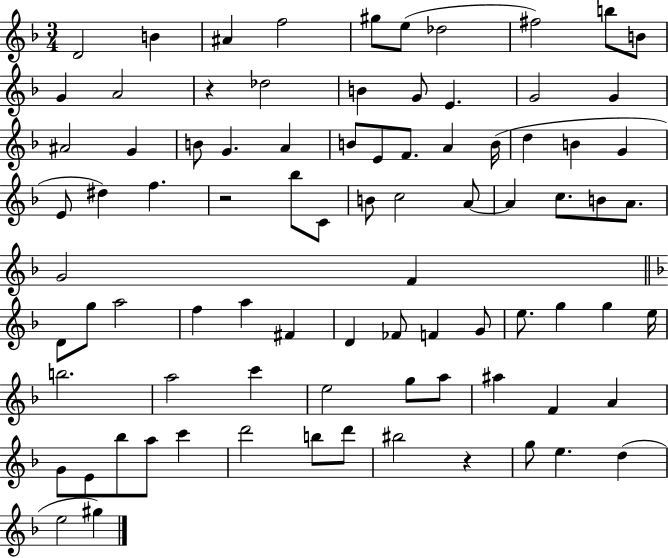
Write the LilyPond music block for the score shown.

{
  \clef treble
  \numericTimeSignature
  \time 3/4
  \key f \major
  d'2 b'4 | ais'4 f''2 | gis''8 e''8( des''2 | fis''2) b''8 b'8 | \break g'4 a'2 | r4 des''2 | b'4 g'8 e'4. | g'2 g'4 | \break ais'2 g'4 | b'8 g'4. a'4 | b'8 e'8 f'8. a'4 b'16( | d''4 b'4 g'4 | \break e'8 dis''4) f''4. | r2 bes''8 c'8 | b'8 c''2 a'8~ | a'4 c''8. b'8 a'8. | \break g'2 f'4 | \bar "||" \break \key f \major d'8 g''8 a''2 | f''4 a''4 fis'4 | d'4 fes'8 f'4 g'8 | e''8. g''4 g''4 e''16 | \break b''2. | a''2 c'''4 | e''2 g''8 a''8 | ais''4 f'4 a'4 | \break g'8 e'8 bes''8 a''8 c'''4 | d'''2 b''8 d'''8 | bis''2 r4 | g''8 e''4. d''4( | \break e''2 gis''4) | \bar "|."
}